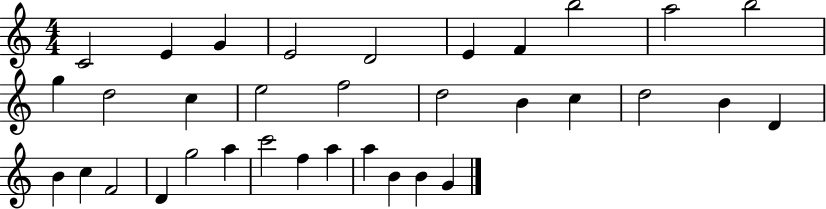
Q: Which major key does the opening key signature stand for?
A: C major